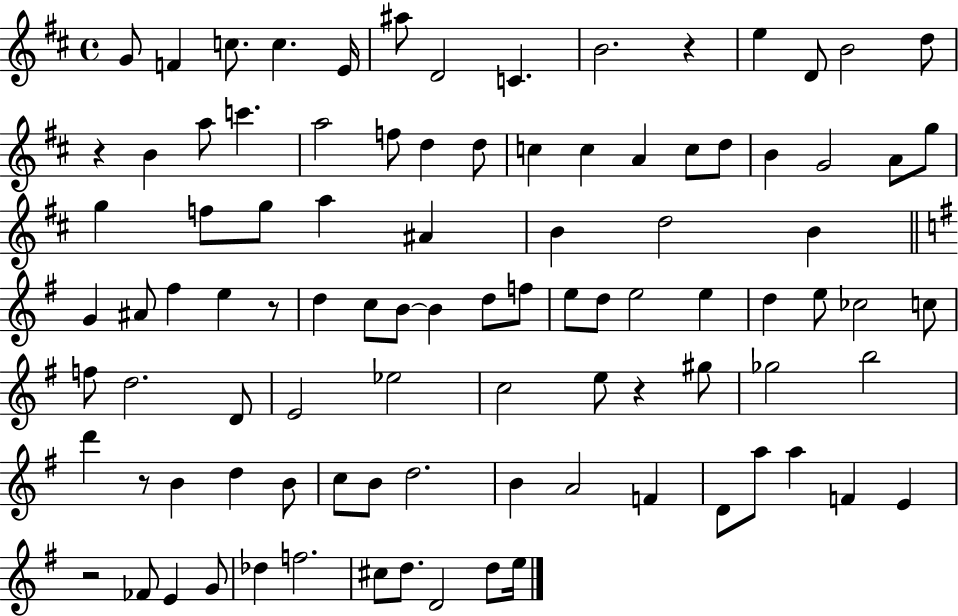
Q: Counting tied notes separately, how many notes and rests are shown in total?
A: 96